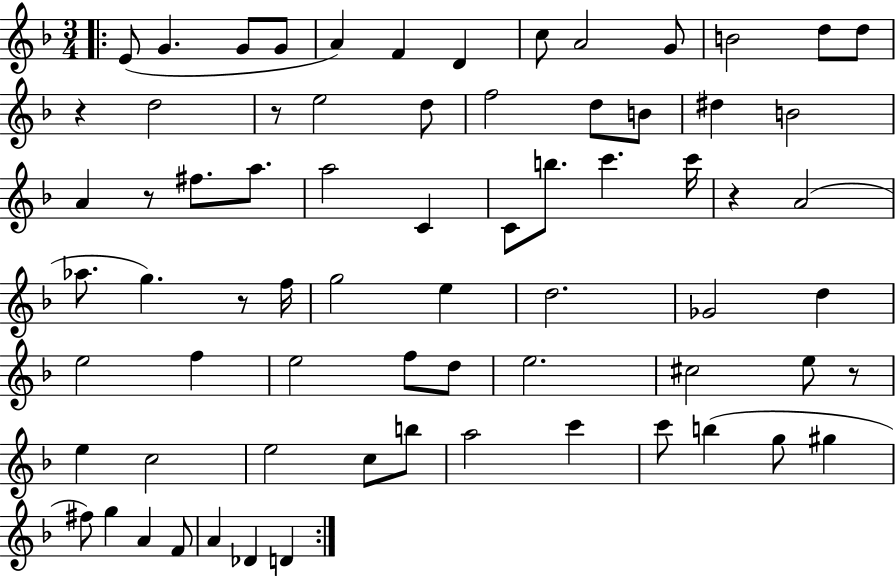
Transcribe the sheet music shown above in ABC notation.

X:1
T:
M:3/4
L:1/8
K:F
|: (E G3 G G | A2) F2 D2 | c A4 G | =B4 d d |
z2 d4 | z e4 d | f4 d =B | ^d2 =B4 |
A2 z ^f3/2 a3/2 | a4 C2 | C =b3/2 c'3 c'/2 | z2 (A4 |
_a3/2 g3) z f/2 | g4 e2 | d6 | _G4 d2 |
e4 f2 | e4 f d | e6 | ^c4 e z |
e2 c4 | e4 c =b | a4 c'2 | c' (=b2 g ^g2 |
^f) g2 A2 =F | A2 _D2 =D2 :|